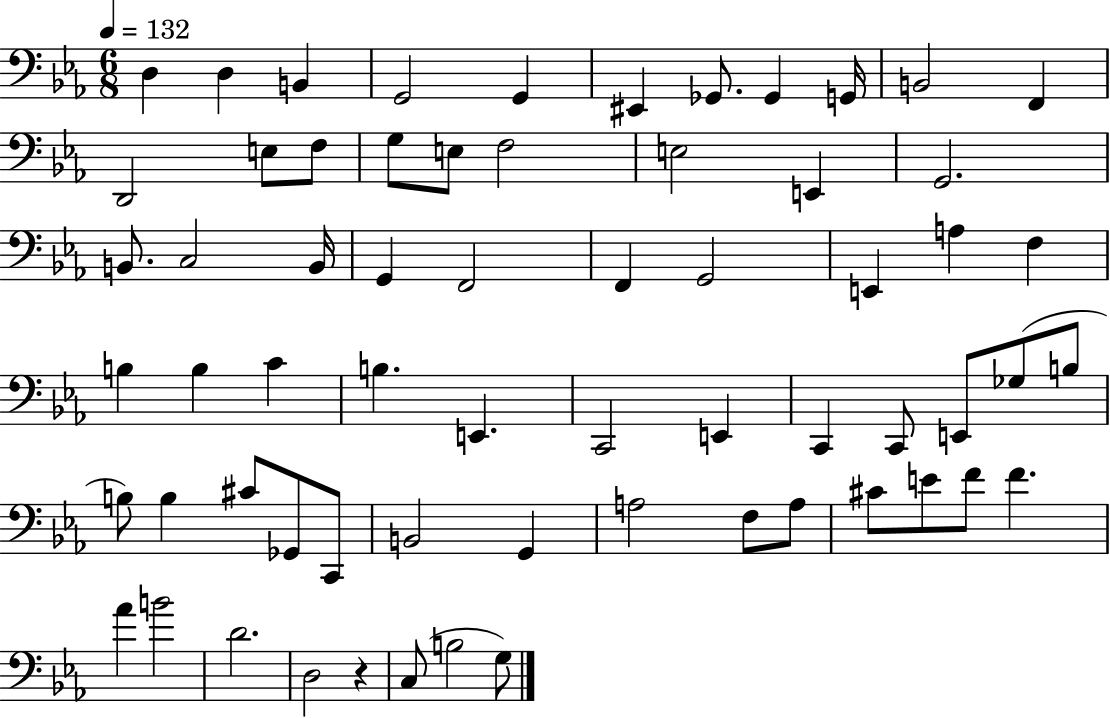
{
  \clef bass
  \numericTimeSignature
  \time 6/8
  \key ees \major
  \tempo 4 = 132
  d4 d4 b,4 | g,2 g,4 | eis,4 ges,8. ges,4 g,16 | b,2 f,4 | \break d,2 e8 f8 | g8 e8 f2 | e2 e,4 | g,2. | \break b,8. c2 b,16 | g,4 f,2 | f,4 g,2 | e,4 a4 f4 | \break b4 b4 c'4 | b4. e,4. | c,2 e,4 | c,4 c,8 e,8 ges8( b8 | \break b8) b4 cis'8 ges,8 c,8 | b,2 g,4 | a2 f8 a8 | cis'8 e'8 f'8 f'4. | \break aes'4 b'2 | d'2. | d2 r4 | c8( b2 g8) | \break \bar "|."
}